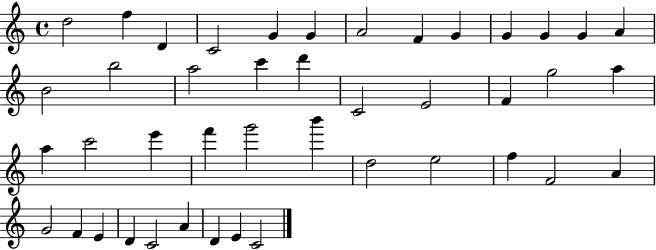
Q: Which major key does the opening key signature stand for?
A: C major